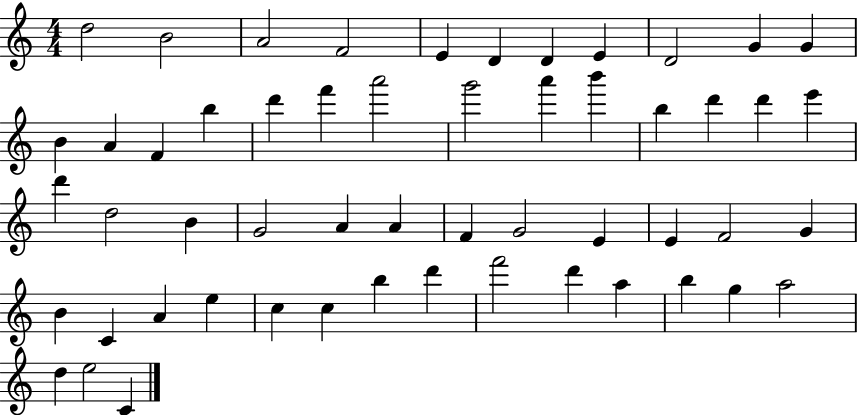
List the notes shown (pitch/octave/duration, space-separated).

D5/h B4/h A4/h F4/h E4/q D4/q D4/q E4/q D4/h G4/q G4/q B4/q A4/q F4/q B5/q D6/q F6/q A6/h G6/h A6/q B6/q B5/q D6/q D6/q E6/q D6/q D5/h B4/q G4/h A4/q A4/q F4/q G4/h E4/q E4/q F4/h G4/q B4/q C4/q A4/q E5/q C5/q C5/q B5/q D6/q F6/h D6/q A5/q B5/q G5/q A5/h D5/q E5/h C4/q